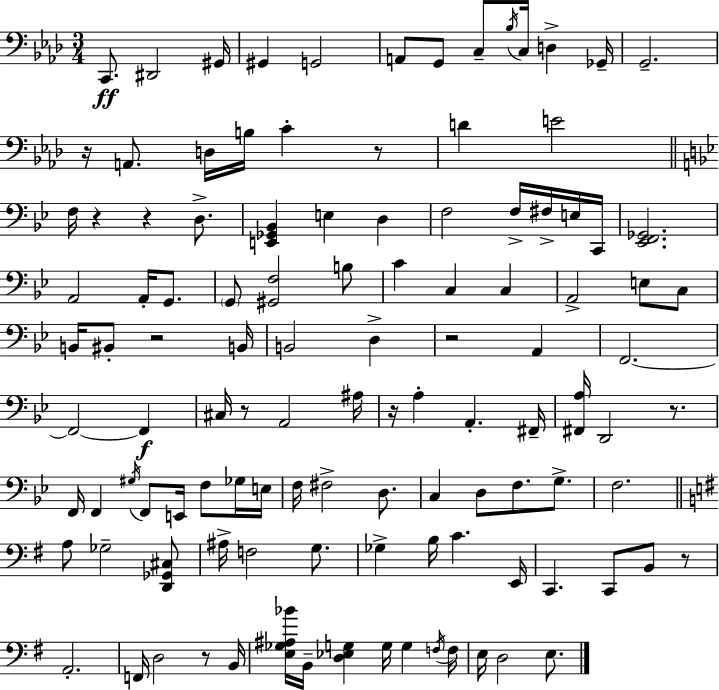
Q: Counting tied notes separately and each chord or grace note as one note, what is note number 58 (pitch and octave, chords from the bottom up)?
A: [F#2,A3]